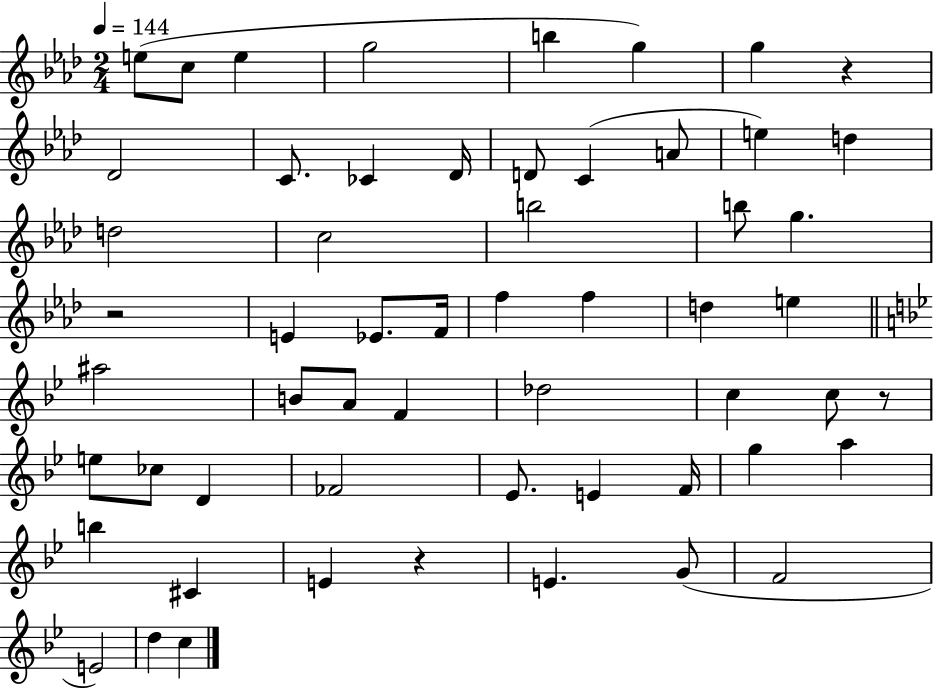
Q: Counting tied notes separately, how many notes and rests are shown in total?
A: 57